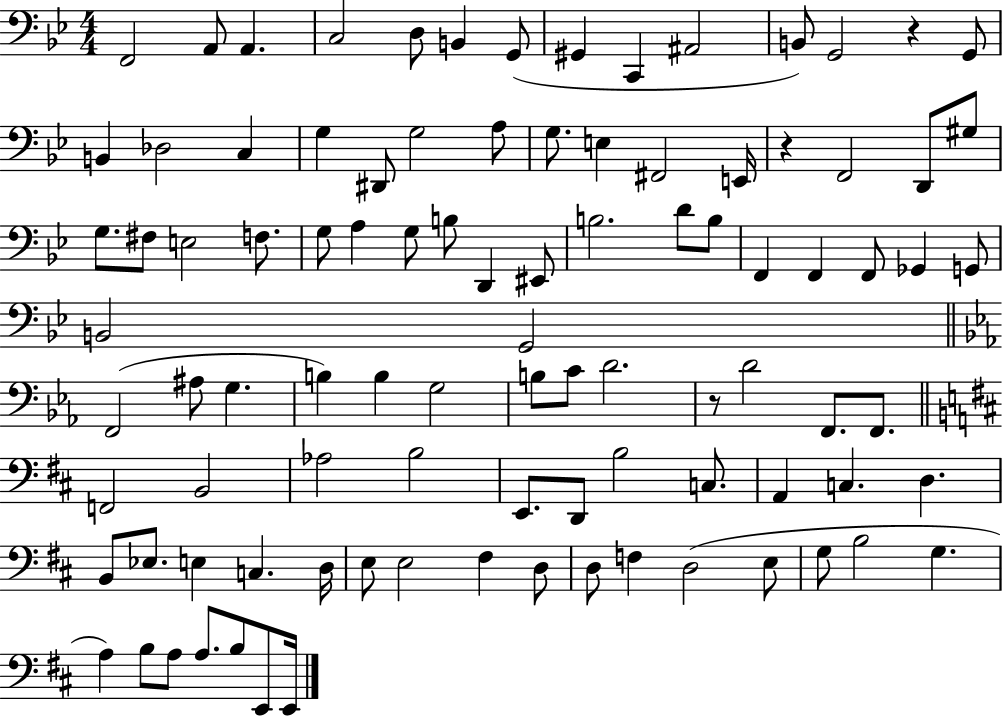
F2/h A2/e A2/q. C3/h D3/e B2/q G2/e G#2/q C2/q A#2/h B2/e G2/h R/q G2/e B2/q Db3/h C3/q G3/q D#2/e G3/h A3/e G3/e. E3/q F#2/h E2/s R/q F2/h D2/e G#3/e G3/e. F#3/e E3/h F3/e. G3/e A3/q G3/e B3/e D2/q E#2/e B3/h. D4/e B3/e F2/q F2/q F2/e Gb2/q G2/e B2/h G2/h F2/h A#3/e G3/q. B3/q B3/q G3/h B3/e C4/e D4/h. R/e D4/h F2/e. F2/e. F2/h B2/h Ab3/h B3/h E2/e. D2/e B3/h C3/e. A2/q C3/q. D3/q. B2/e Eb3/e. E3/q C3/q. D3/s E3/e E3/h F#3/q D3/e D3/e F3/q D3/h E3/e G3/e B3/h G3/q. A3/q B3/e A3/e A3/e. B3/e E2/e E2/s